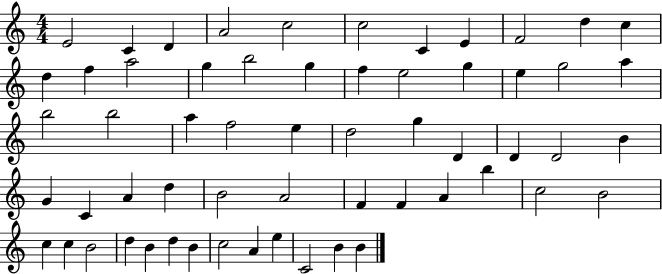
{
  \clef treble
  \numericTimeSignature
  \time 4/4
  \key c \major
  e'2 c'4 d'4 | a'2 c''2 | c''2 c'4 e'4 | f'2 d''4 c''4 | \break d''4 f''4 a''2 | g''4 b''2 g''4 | f''4 e''2 g''4 | e''4 g''2 a''4 | \break b''2 b''2 | a''4 f''2 e''4 | d''2 g''4 d'4 | d'4 d'2 b'4 | \break g'4 c'4 a'4 d''4 | b'2 a'2 | f'4 f'4 a'4 b''4 | c''2 b'2 | \break c''4 c''4 b'2 | d''4 b'4 d''4 b'4 | c''2 a'4 e''4 | c'2 b'4 b'4 | \break \bar "|."
}